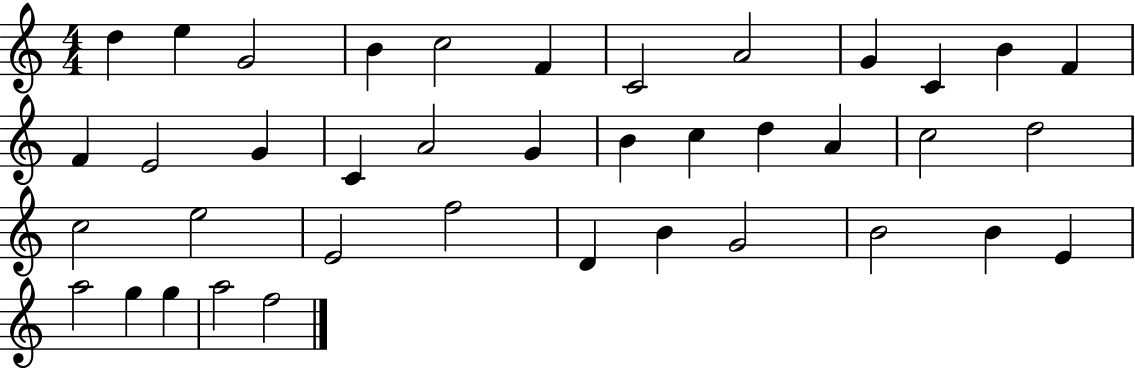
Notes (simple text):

D5/q E5/q G4/h B4/q C5/h F4/q C4/h A4/h G4/q C4/q B4/q F4/q F4/q E4/h G4/q C4/q A4/h G4/q B4/q C5/q D5/q A4/q C5/h D5/h C5/h E5/h E4/h F5/h D4/q B4/q G4/h B4/h B4/q E4/q A5/h G5/q G5/q A5/h F5/h